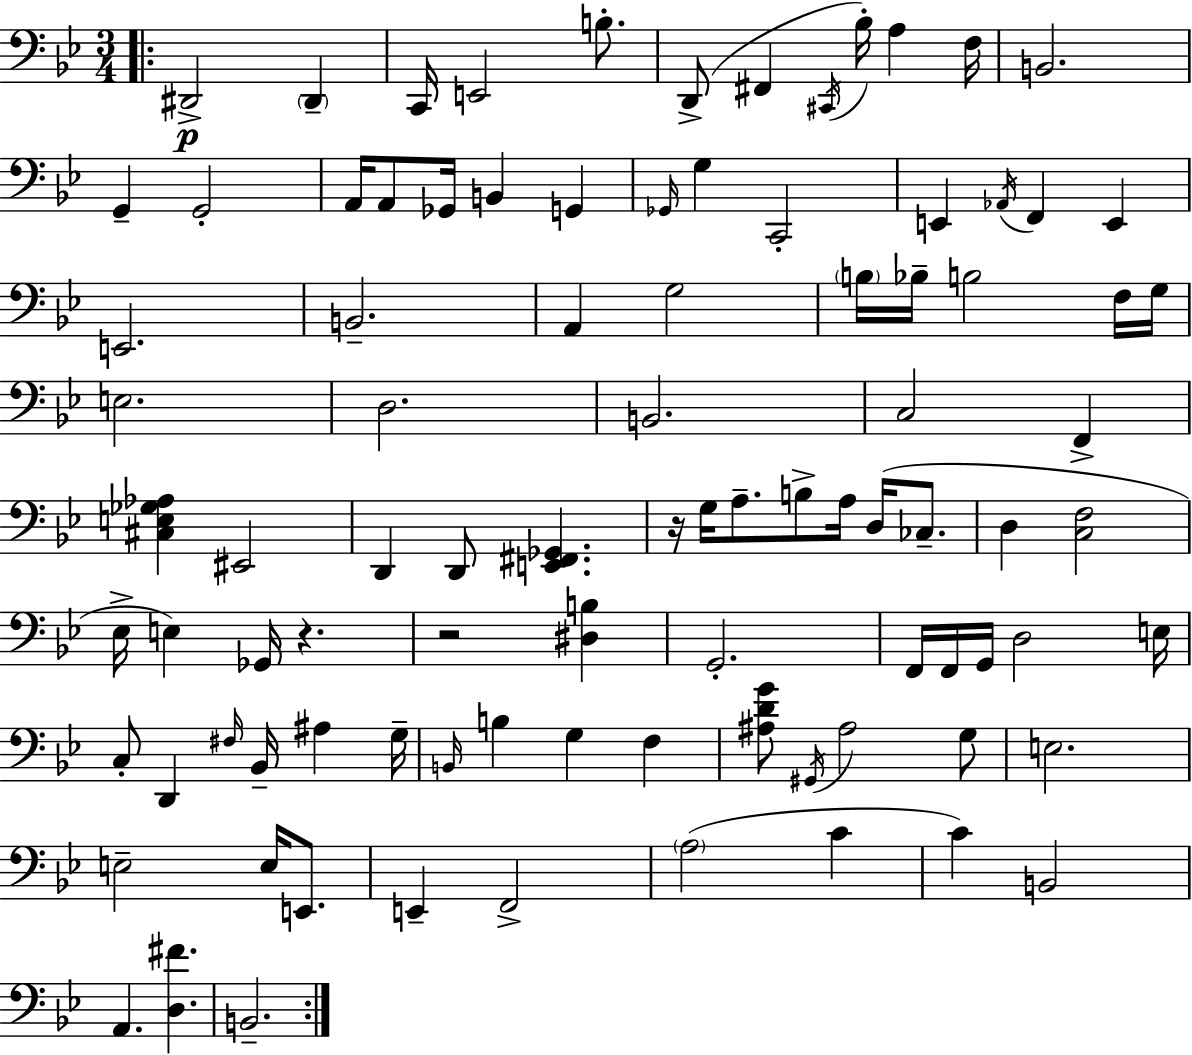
X:1
T:
M:3/4
L:1/8
K:Bb clef=bass
|: !p!!accent!^D,,4 !tenuto!^D,,2 | C,,/2 =E,,4 .=B,3/2 | (!accent!D,, ^F,,2 {/^C,,/2} .B,/2) A,2 =F,/2 | =B,,6 |
!tenuto!G,,2 .G,,4 | A,,/2 A,, _G,,/2 =B,,2 =G,,2 | {_G,,/2} =G,2 .C,,4 | =E,,2 {/_A,,/2} F,,2 =E,,2 |
=E,,6 | !tenuto!=B,,6 | A,,2 G,4 | =B,/2 !tenuto!_B,/2 =B,4 F,/2 G,/2 |
=E,6 | D,6 | =B,,6 | C,4 !accent!F,,2 |
[^C,=E,_G,_A,]2 ^E,,4 | D,,2 D,, [=E,,^F,,_G,,]3 | z/2 G,/2 !tenuto!A,3/2 !accent!=B, A,/2 (D,/2 !tenuto!_C,3/2 | D,2 [C,F,]4 |
!accent!E,/2 =E,2) _G,,/2 z3 | z4 [^D,=B,]2 | .G,,6 | F,,/2 F,,/2 G,,/2 D,4 =E,/2 |
.C, D,,2 {^F,/2} !tenuto!B,,/2 ^A,2 !tenuto!G,/2 | {=B,,/2} =B,2 G,2 F,2 | [^A,DG] {/^G,,/2} ^A,4 =G, | =E,6 |
!tenuto!=E,4 =E,/2 =E,,3/2 | !tenuto!=E,,2 !accent!F,,4 | (A,4 C2 | C2) =B,,4 |
A,,3 [D,^F]3 | !tenuto!=B,,6 :|